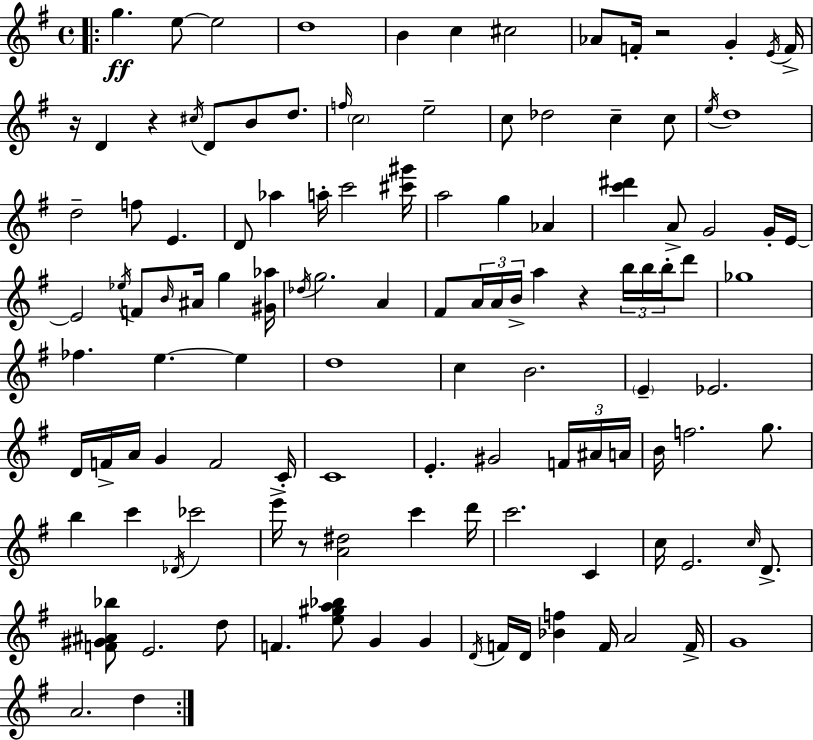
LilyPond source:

{
  \clef treble
  \time 4/4
  \defaultTimeSignature
  \key g \major
  \repeat volta 2 { \bar ".|:" g''4.\ff e''8~ e''2 | d''1 | b'4 c''4 cis''2 | aes'8 f'16-. r2 g'4-. \acciaccatura { e'16 } f'16-> | \break r16 d'4 r4 \acciaccatura { cis''16 } d'8 b'8 d''8. | \grace { f''16 } \parenthesize c''2 e''2-- | c''8 des''2 c''4-- c''8 | \acciaccatura { e''16 } d''1 | \break d''2-- f''8 e'4. | d'8 aes''4 a''16-. c'''2 <cis''' gis'''>16 | a''2 g''4 aes'4 | <c''' dis'''>4 a'8-> g'2 g'16-. e'16~ | \break e'2 \acciaccatura { ees''16 } f'8 \grace { b'16 } ais'16 g''4 <gis' aes''>16 | \acciaccatura { des''16 } g''2. a'4 | fis'8 \tuplet 3/2 { a'16 a'16 b'16-> } a''4 r4 \tuplet 3/2 { b''16 b''16 b''16-. } d'''8 | ges''1 | \break fes''4. e''4.~ e''4 | d''1 | c''4 b'2. | \parenthesize e'4-- ees'2. | \break d'16 f'16-> a'16 g'4 f'2 c'16-. | c'1 | e'4.-. gis'2 \tuplet 3/2 { f'16 ais'16 a'16 } | b'16 f''2. g''8. | \break b''4 c'''4 \acciaccatura { des'16 } ces'''2 | e'''16-> r8 <a' dis''>2 c'''4 d'''16 | c'''2. c'4 | c''16 e'2. \grace { c''16 } d'8.-> | \break <f' gis' ais' bes''>8 e'2. d''8 | f'4. <e'' gis'' a'' bes''>8 g'4 g'4 | \acciaccatura { d'16 } f'16 d'16 <bes' f''>4 f'16 a'2 f'16-> | g'1 | \break a'2. d''4 | }
}